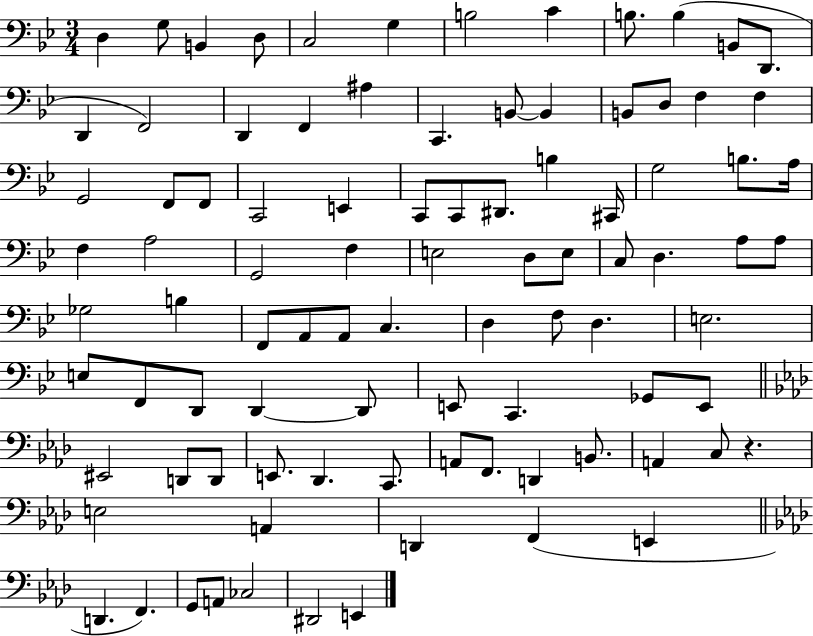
{
  \clef bass
  \numericTimeSignature
  \time 3/4
  \key bes \major
  d4 g8 b,4 d8 | c2 g4 | b2 c'4 | b8. b4( b,8 d,8. | \break d,4 f,2) | d,4 f,4 ais4 | c,4. b,8~ b,4 | b,8 d8 f4 f4 | \break g,2 f,8 f,8 | c,2 e,4 | c,8 c,8 dis,8. b4 cis,16 | g2 b8. a16 | \break f4 a2 | g,2 f4 | e2 d8 e8 | c8 d4. a8 a8 | \break ges2 b4 | f,8 a,8 a,8 c4. | d4 f8 d4. | e2. | \break e8 f,8 d,8 d,4~ d,8 | e,8 c,4. ges,8 e,8 | \bar "||" \break \key f \minor eis,2 d,8 d,8 | e,8. des,4. c,8. | a,8 f,8. d,4 b,8. | a,4 c8 r4. | \break e2 a,4 | d,4 f,4( e,4 | \bar "||" \break \key f \minor d,4. f,4.) | g,8 a,8 ces2 | dis,2 e,4 | \bar "|."
}